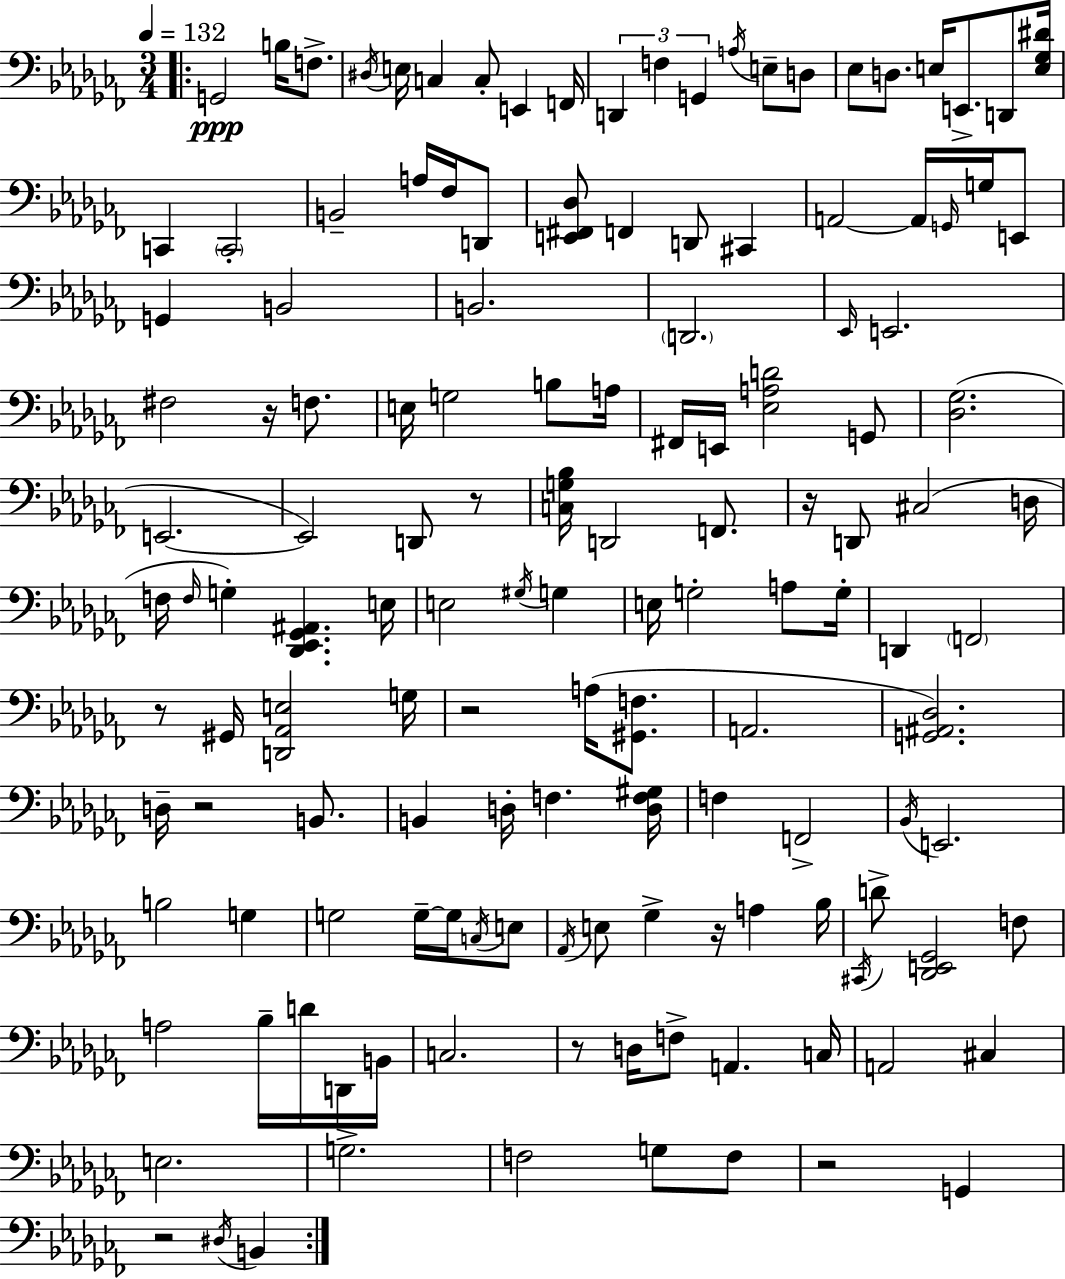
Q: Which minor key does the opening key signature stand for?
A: Ab minor